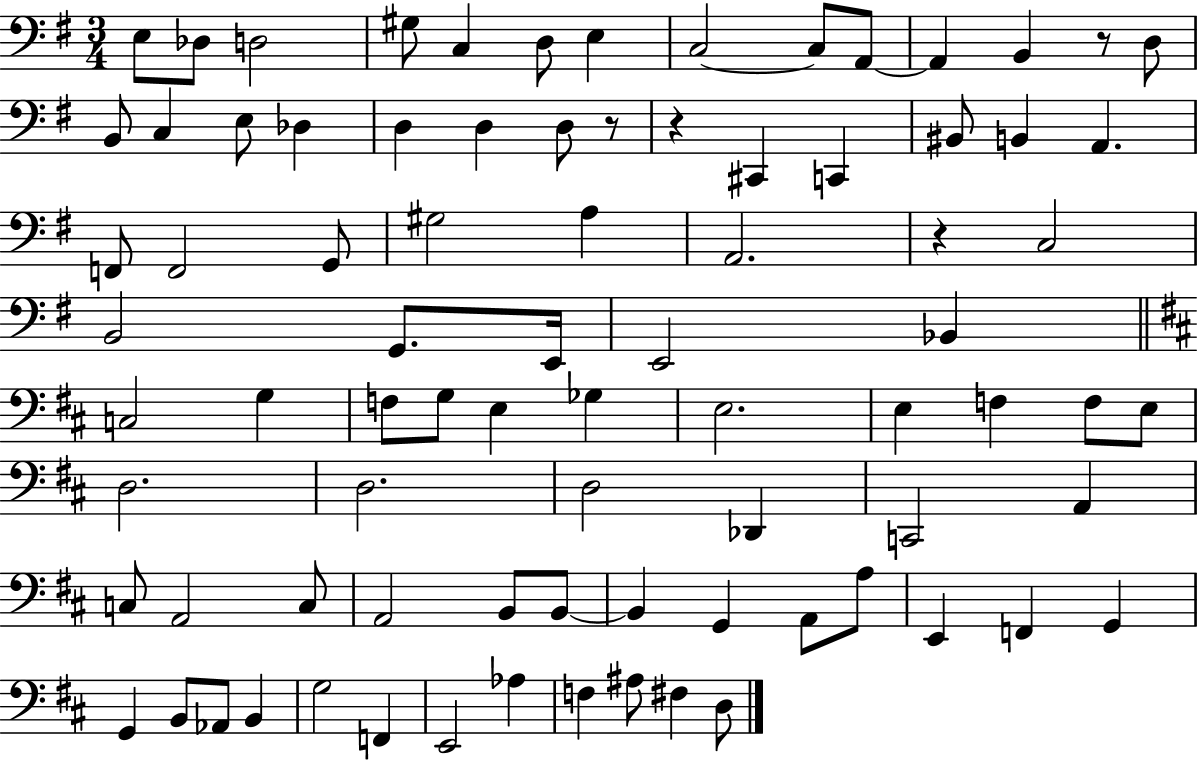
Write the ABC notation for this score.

X:1
T:
M:3/4
L:1/8
K:G clef=bass
E, _D, =D,4 | ^G, C,2 D, E,2 | C,4- C, A,,- | A,,2 B,,2 z D, |
B,, C,2 E, _D,2 | D,2 D,2 D, z | z2 ^C,,2 =C,,2 | ^B,, =B,,2 A,,3 |
=F,, =F,,4 G,, | ^G,4 A,2 | A,,6 | z2 C,4 |
B,,4 G,,3/2 E,,/2 | E,,4 _B,,2 ||
K:D clef=bass
=C,4 G,2 | =F, G, E,2 _G,2 | E,6 | E,2 =F,2 =F, E, |
D,6 | D,6 | D,4 _D,,2 | =C,,4 A,,2 |
=C, A,,4 =C, | A,,4 B,, B,,- | B,,2 G,,2 A,, A, | E,,2 =F,,2 G,,2 |
G,,2 B,, _A,, B,,2 | G,4 =F,,2 | E,,4 _A,2 | =F,2 ^A, ^F,2 D, |]